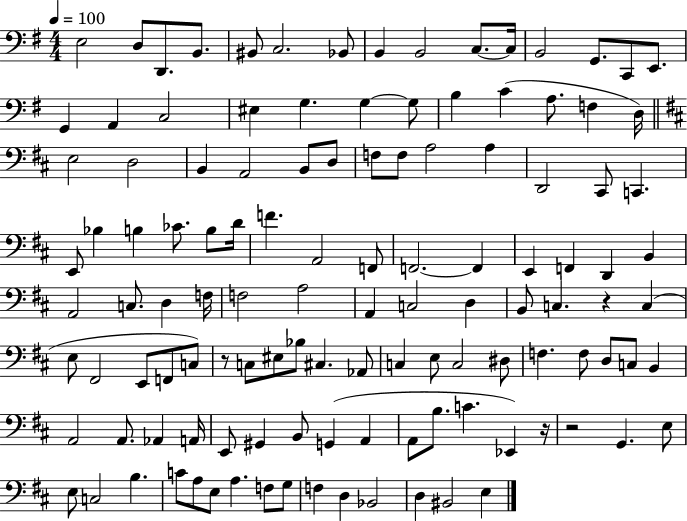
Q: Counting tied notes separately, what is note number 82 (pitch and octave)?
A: F3